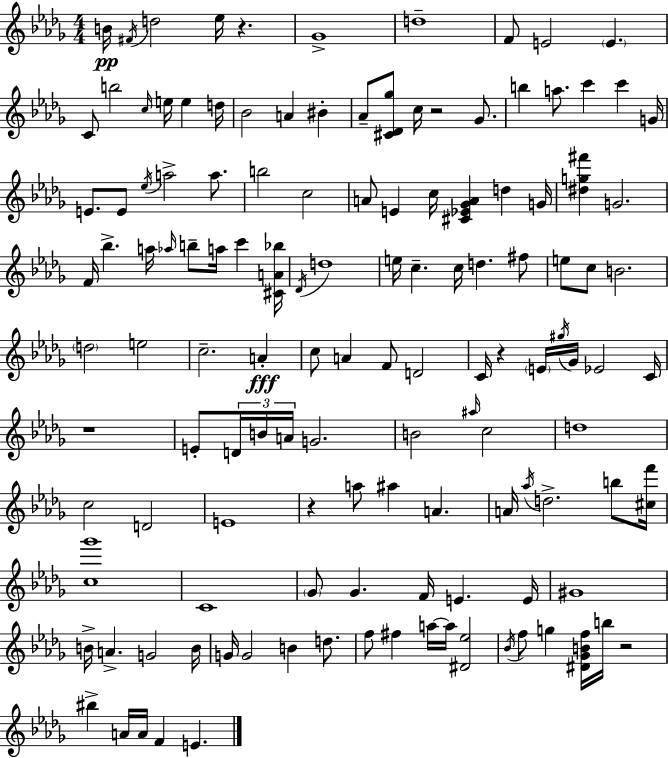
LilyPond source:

{
  \clef treble
  \numericTimeSignature
  \time 4/4
  \key bes \minor
  b'16\pp \acciaccatura { fis'16 } d''2 ees''16 r4. | ges'1-> | d''1-- | f'8 e'2 \parenthesize e'4. | \break c'8 b''2 \grace { c''16 } e''16 e''4 d''16 | bes'2 a'4 bis'4-. | aes'8-- <cis' des' ges''>8 c''16 r2 ges'8. | b''4 a''8. c'''4 c'''4 g'16 | \break e'8. e'8 \acciaccatura { ees''16 } a''2-> a''8. | b''2 c''2 | a'8 e'4 c''16 <cis' ees' ges' a'>4 d''4 g'16 | <dis'' g'' fis'''>4 g'2. | \break f'16 bes''4.-> a''16 \grace { aes''16 } b''8-- a''16 c'''4 <cis' a' bes''>16 | \acciaccatura { des'16 } d''1 | e''16 c''4.-- c''16 d''4. fis''8 | e''8 c''8 b'2. | \break \parenthesize d''2 e''2 | c''2.-- a'4-.\fff | c''8 a'4 f'8 d'2 | c'16 r4 \parenthesize e'16 \acciaccatura { gis''16 } ges'16 ees'2 c'16 | \break r1 | e'8-. \tuplet 3/2 { d'16 b'16 a'16 } g'2. | b'2 \grace { ais''16 } c''2 | d''1 | \break c''2 d'2 | e'1 | r4 a''8 ais''4 a'4. | a'16 \acciaccatura { aes''16 } d''2.-> b''8 <cis'' f'''>16 | \break <c'' ges'''>1 | c'1 | \parenthesize ges'8 ges'4. f'16 e'4. e'16 | gis'1 | \break b'16-> a'4.-> g'2 b'16 | g'16 g'2 b'4 d''8. | f''8 fis''4 a''16~ a''16 <dis' ees''>2 | \acciaccatura { bes'16 } f''8 g''4 <dis' ges' b' f''>16 b''16 r2 | \break bis''4-> a'16 a'16 f'4 e'4. | \bar "|."
}